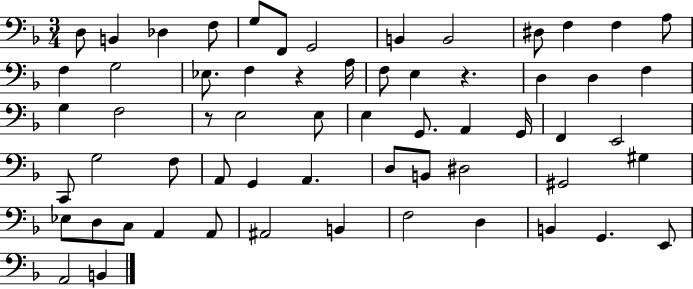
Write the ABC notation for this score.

X:1
T:
M:3/4
L:1/8
K:F clef=bass
D, =B,,2 _D,2 F, | G, F,, G,,4 | =B,,2 =B,,4 | ^D, F,2 F,2 A, |
F,2 G,4 | _E,3/2 F,2 z2 A,/2 | F, E,2 z3 | D,2 D,2 F,2 |
G,2 F,4 | z E,4 E, | E,2 G,,3/2 A,,2 G,,/2 | F,,2 E,,4 |
C,, G,4 F, | A,, G,,2 A,,3 | D, =B,, ^D,4 | ^G,,4 ^G,2 |
_E, D, C, A,,2 A,, | ^A,,4 =B,,2 | F,4 D,2 | =B,,2 G,,3 E,, |
A,,4 =B,,2 |]